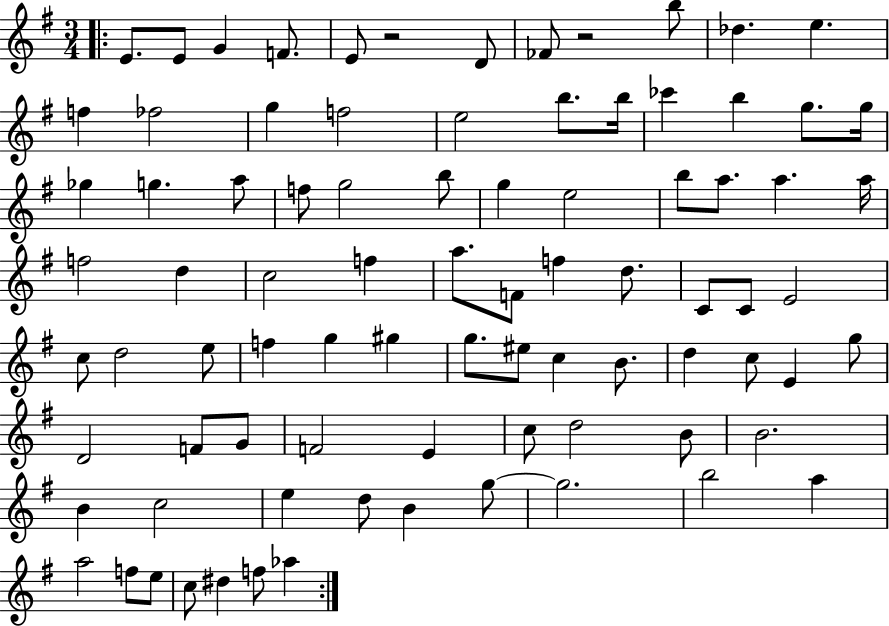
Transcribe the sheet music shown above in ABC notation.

X:1
T:
M:3/4
L:1/8
K:G
|: E3/2 E G2 =F3/2 | E z4 D | _F z4 b | _d3 e3 |
=f2 _f4 | g2 =f4 | e4 b3/2 b/2 | _c'2 b2 g3/2 g/2 |
_g2 =g3 a | =f g4 b | g2 e4 | b a3/2 a3 a/2 |
=f4 d2 | c4 =f2 | a3/2 =F =f2 d3/2 | C C E4 |
c d4 e | =f2 g2 ^g2 | g3/2 ^e c2 B3/2 | d2 c E2 g |
D4 =F G | =F4 E2 | c d4 B | B6 |
B2 c4 | e2 d B2 g- | g6 | b4 a2 |
a4 =f e | c ^d2 =f _a2 :|